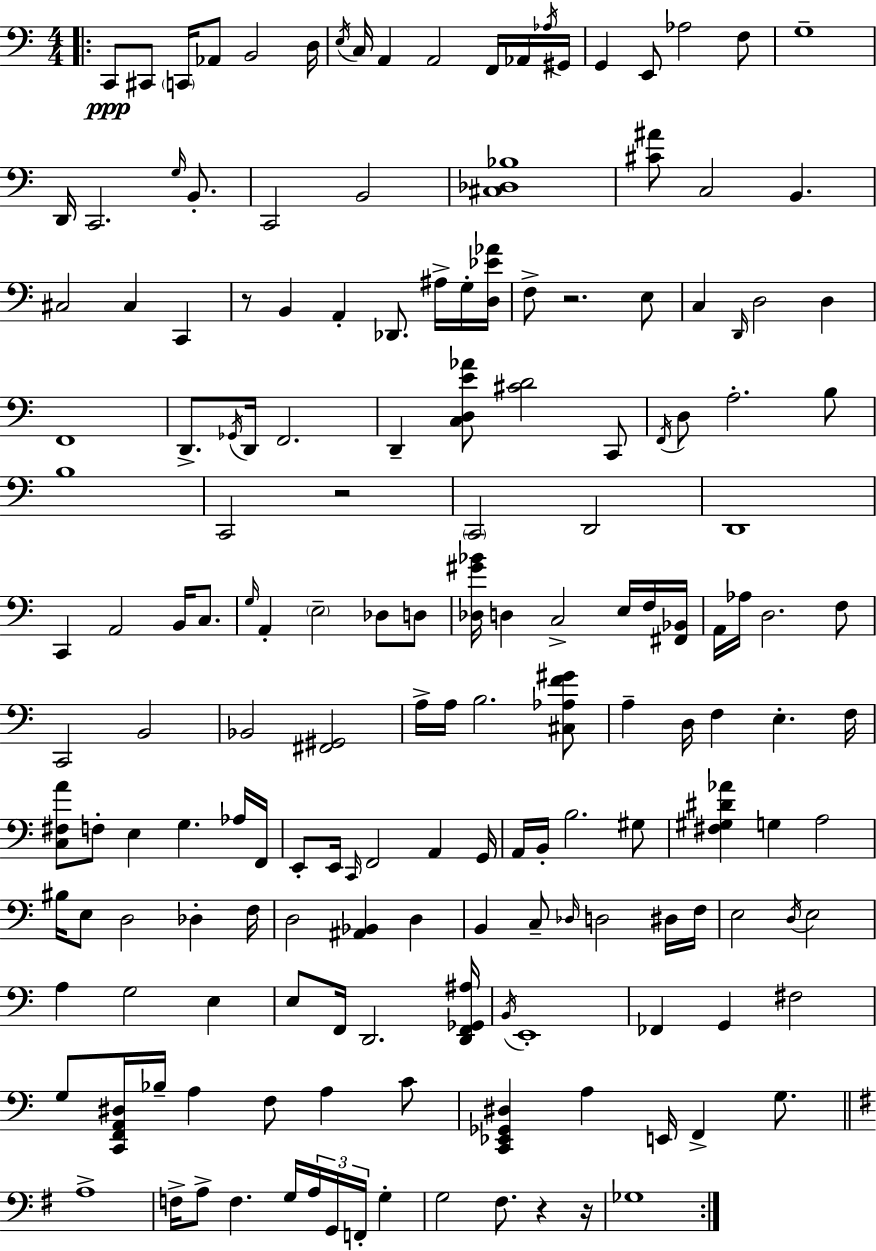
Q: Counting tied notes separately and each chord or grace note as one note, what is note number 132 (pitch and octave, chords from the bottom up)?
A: G3